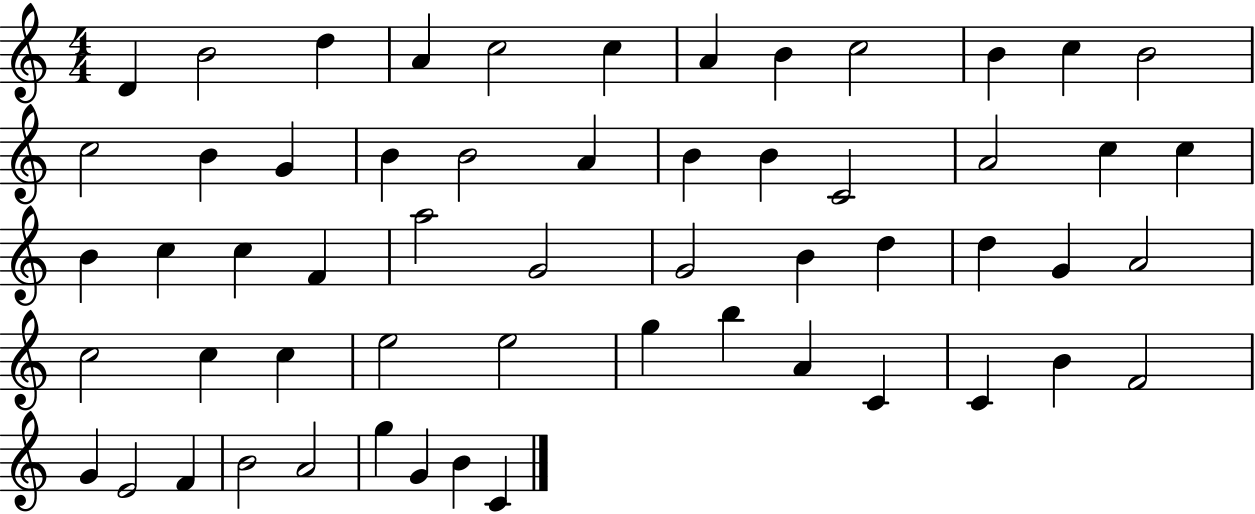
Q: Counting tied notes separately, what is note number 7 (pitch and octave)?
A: A4